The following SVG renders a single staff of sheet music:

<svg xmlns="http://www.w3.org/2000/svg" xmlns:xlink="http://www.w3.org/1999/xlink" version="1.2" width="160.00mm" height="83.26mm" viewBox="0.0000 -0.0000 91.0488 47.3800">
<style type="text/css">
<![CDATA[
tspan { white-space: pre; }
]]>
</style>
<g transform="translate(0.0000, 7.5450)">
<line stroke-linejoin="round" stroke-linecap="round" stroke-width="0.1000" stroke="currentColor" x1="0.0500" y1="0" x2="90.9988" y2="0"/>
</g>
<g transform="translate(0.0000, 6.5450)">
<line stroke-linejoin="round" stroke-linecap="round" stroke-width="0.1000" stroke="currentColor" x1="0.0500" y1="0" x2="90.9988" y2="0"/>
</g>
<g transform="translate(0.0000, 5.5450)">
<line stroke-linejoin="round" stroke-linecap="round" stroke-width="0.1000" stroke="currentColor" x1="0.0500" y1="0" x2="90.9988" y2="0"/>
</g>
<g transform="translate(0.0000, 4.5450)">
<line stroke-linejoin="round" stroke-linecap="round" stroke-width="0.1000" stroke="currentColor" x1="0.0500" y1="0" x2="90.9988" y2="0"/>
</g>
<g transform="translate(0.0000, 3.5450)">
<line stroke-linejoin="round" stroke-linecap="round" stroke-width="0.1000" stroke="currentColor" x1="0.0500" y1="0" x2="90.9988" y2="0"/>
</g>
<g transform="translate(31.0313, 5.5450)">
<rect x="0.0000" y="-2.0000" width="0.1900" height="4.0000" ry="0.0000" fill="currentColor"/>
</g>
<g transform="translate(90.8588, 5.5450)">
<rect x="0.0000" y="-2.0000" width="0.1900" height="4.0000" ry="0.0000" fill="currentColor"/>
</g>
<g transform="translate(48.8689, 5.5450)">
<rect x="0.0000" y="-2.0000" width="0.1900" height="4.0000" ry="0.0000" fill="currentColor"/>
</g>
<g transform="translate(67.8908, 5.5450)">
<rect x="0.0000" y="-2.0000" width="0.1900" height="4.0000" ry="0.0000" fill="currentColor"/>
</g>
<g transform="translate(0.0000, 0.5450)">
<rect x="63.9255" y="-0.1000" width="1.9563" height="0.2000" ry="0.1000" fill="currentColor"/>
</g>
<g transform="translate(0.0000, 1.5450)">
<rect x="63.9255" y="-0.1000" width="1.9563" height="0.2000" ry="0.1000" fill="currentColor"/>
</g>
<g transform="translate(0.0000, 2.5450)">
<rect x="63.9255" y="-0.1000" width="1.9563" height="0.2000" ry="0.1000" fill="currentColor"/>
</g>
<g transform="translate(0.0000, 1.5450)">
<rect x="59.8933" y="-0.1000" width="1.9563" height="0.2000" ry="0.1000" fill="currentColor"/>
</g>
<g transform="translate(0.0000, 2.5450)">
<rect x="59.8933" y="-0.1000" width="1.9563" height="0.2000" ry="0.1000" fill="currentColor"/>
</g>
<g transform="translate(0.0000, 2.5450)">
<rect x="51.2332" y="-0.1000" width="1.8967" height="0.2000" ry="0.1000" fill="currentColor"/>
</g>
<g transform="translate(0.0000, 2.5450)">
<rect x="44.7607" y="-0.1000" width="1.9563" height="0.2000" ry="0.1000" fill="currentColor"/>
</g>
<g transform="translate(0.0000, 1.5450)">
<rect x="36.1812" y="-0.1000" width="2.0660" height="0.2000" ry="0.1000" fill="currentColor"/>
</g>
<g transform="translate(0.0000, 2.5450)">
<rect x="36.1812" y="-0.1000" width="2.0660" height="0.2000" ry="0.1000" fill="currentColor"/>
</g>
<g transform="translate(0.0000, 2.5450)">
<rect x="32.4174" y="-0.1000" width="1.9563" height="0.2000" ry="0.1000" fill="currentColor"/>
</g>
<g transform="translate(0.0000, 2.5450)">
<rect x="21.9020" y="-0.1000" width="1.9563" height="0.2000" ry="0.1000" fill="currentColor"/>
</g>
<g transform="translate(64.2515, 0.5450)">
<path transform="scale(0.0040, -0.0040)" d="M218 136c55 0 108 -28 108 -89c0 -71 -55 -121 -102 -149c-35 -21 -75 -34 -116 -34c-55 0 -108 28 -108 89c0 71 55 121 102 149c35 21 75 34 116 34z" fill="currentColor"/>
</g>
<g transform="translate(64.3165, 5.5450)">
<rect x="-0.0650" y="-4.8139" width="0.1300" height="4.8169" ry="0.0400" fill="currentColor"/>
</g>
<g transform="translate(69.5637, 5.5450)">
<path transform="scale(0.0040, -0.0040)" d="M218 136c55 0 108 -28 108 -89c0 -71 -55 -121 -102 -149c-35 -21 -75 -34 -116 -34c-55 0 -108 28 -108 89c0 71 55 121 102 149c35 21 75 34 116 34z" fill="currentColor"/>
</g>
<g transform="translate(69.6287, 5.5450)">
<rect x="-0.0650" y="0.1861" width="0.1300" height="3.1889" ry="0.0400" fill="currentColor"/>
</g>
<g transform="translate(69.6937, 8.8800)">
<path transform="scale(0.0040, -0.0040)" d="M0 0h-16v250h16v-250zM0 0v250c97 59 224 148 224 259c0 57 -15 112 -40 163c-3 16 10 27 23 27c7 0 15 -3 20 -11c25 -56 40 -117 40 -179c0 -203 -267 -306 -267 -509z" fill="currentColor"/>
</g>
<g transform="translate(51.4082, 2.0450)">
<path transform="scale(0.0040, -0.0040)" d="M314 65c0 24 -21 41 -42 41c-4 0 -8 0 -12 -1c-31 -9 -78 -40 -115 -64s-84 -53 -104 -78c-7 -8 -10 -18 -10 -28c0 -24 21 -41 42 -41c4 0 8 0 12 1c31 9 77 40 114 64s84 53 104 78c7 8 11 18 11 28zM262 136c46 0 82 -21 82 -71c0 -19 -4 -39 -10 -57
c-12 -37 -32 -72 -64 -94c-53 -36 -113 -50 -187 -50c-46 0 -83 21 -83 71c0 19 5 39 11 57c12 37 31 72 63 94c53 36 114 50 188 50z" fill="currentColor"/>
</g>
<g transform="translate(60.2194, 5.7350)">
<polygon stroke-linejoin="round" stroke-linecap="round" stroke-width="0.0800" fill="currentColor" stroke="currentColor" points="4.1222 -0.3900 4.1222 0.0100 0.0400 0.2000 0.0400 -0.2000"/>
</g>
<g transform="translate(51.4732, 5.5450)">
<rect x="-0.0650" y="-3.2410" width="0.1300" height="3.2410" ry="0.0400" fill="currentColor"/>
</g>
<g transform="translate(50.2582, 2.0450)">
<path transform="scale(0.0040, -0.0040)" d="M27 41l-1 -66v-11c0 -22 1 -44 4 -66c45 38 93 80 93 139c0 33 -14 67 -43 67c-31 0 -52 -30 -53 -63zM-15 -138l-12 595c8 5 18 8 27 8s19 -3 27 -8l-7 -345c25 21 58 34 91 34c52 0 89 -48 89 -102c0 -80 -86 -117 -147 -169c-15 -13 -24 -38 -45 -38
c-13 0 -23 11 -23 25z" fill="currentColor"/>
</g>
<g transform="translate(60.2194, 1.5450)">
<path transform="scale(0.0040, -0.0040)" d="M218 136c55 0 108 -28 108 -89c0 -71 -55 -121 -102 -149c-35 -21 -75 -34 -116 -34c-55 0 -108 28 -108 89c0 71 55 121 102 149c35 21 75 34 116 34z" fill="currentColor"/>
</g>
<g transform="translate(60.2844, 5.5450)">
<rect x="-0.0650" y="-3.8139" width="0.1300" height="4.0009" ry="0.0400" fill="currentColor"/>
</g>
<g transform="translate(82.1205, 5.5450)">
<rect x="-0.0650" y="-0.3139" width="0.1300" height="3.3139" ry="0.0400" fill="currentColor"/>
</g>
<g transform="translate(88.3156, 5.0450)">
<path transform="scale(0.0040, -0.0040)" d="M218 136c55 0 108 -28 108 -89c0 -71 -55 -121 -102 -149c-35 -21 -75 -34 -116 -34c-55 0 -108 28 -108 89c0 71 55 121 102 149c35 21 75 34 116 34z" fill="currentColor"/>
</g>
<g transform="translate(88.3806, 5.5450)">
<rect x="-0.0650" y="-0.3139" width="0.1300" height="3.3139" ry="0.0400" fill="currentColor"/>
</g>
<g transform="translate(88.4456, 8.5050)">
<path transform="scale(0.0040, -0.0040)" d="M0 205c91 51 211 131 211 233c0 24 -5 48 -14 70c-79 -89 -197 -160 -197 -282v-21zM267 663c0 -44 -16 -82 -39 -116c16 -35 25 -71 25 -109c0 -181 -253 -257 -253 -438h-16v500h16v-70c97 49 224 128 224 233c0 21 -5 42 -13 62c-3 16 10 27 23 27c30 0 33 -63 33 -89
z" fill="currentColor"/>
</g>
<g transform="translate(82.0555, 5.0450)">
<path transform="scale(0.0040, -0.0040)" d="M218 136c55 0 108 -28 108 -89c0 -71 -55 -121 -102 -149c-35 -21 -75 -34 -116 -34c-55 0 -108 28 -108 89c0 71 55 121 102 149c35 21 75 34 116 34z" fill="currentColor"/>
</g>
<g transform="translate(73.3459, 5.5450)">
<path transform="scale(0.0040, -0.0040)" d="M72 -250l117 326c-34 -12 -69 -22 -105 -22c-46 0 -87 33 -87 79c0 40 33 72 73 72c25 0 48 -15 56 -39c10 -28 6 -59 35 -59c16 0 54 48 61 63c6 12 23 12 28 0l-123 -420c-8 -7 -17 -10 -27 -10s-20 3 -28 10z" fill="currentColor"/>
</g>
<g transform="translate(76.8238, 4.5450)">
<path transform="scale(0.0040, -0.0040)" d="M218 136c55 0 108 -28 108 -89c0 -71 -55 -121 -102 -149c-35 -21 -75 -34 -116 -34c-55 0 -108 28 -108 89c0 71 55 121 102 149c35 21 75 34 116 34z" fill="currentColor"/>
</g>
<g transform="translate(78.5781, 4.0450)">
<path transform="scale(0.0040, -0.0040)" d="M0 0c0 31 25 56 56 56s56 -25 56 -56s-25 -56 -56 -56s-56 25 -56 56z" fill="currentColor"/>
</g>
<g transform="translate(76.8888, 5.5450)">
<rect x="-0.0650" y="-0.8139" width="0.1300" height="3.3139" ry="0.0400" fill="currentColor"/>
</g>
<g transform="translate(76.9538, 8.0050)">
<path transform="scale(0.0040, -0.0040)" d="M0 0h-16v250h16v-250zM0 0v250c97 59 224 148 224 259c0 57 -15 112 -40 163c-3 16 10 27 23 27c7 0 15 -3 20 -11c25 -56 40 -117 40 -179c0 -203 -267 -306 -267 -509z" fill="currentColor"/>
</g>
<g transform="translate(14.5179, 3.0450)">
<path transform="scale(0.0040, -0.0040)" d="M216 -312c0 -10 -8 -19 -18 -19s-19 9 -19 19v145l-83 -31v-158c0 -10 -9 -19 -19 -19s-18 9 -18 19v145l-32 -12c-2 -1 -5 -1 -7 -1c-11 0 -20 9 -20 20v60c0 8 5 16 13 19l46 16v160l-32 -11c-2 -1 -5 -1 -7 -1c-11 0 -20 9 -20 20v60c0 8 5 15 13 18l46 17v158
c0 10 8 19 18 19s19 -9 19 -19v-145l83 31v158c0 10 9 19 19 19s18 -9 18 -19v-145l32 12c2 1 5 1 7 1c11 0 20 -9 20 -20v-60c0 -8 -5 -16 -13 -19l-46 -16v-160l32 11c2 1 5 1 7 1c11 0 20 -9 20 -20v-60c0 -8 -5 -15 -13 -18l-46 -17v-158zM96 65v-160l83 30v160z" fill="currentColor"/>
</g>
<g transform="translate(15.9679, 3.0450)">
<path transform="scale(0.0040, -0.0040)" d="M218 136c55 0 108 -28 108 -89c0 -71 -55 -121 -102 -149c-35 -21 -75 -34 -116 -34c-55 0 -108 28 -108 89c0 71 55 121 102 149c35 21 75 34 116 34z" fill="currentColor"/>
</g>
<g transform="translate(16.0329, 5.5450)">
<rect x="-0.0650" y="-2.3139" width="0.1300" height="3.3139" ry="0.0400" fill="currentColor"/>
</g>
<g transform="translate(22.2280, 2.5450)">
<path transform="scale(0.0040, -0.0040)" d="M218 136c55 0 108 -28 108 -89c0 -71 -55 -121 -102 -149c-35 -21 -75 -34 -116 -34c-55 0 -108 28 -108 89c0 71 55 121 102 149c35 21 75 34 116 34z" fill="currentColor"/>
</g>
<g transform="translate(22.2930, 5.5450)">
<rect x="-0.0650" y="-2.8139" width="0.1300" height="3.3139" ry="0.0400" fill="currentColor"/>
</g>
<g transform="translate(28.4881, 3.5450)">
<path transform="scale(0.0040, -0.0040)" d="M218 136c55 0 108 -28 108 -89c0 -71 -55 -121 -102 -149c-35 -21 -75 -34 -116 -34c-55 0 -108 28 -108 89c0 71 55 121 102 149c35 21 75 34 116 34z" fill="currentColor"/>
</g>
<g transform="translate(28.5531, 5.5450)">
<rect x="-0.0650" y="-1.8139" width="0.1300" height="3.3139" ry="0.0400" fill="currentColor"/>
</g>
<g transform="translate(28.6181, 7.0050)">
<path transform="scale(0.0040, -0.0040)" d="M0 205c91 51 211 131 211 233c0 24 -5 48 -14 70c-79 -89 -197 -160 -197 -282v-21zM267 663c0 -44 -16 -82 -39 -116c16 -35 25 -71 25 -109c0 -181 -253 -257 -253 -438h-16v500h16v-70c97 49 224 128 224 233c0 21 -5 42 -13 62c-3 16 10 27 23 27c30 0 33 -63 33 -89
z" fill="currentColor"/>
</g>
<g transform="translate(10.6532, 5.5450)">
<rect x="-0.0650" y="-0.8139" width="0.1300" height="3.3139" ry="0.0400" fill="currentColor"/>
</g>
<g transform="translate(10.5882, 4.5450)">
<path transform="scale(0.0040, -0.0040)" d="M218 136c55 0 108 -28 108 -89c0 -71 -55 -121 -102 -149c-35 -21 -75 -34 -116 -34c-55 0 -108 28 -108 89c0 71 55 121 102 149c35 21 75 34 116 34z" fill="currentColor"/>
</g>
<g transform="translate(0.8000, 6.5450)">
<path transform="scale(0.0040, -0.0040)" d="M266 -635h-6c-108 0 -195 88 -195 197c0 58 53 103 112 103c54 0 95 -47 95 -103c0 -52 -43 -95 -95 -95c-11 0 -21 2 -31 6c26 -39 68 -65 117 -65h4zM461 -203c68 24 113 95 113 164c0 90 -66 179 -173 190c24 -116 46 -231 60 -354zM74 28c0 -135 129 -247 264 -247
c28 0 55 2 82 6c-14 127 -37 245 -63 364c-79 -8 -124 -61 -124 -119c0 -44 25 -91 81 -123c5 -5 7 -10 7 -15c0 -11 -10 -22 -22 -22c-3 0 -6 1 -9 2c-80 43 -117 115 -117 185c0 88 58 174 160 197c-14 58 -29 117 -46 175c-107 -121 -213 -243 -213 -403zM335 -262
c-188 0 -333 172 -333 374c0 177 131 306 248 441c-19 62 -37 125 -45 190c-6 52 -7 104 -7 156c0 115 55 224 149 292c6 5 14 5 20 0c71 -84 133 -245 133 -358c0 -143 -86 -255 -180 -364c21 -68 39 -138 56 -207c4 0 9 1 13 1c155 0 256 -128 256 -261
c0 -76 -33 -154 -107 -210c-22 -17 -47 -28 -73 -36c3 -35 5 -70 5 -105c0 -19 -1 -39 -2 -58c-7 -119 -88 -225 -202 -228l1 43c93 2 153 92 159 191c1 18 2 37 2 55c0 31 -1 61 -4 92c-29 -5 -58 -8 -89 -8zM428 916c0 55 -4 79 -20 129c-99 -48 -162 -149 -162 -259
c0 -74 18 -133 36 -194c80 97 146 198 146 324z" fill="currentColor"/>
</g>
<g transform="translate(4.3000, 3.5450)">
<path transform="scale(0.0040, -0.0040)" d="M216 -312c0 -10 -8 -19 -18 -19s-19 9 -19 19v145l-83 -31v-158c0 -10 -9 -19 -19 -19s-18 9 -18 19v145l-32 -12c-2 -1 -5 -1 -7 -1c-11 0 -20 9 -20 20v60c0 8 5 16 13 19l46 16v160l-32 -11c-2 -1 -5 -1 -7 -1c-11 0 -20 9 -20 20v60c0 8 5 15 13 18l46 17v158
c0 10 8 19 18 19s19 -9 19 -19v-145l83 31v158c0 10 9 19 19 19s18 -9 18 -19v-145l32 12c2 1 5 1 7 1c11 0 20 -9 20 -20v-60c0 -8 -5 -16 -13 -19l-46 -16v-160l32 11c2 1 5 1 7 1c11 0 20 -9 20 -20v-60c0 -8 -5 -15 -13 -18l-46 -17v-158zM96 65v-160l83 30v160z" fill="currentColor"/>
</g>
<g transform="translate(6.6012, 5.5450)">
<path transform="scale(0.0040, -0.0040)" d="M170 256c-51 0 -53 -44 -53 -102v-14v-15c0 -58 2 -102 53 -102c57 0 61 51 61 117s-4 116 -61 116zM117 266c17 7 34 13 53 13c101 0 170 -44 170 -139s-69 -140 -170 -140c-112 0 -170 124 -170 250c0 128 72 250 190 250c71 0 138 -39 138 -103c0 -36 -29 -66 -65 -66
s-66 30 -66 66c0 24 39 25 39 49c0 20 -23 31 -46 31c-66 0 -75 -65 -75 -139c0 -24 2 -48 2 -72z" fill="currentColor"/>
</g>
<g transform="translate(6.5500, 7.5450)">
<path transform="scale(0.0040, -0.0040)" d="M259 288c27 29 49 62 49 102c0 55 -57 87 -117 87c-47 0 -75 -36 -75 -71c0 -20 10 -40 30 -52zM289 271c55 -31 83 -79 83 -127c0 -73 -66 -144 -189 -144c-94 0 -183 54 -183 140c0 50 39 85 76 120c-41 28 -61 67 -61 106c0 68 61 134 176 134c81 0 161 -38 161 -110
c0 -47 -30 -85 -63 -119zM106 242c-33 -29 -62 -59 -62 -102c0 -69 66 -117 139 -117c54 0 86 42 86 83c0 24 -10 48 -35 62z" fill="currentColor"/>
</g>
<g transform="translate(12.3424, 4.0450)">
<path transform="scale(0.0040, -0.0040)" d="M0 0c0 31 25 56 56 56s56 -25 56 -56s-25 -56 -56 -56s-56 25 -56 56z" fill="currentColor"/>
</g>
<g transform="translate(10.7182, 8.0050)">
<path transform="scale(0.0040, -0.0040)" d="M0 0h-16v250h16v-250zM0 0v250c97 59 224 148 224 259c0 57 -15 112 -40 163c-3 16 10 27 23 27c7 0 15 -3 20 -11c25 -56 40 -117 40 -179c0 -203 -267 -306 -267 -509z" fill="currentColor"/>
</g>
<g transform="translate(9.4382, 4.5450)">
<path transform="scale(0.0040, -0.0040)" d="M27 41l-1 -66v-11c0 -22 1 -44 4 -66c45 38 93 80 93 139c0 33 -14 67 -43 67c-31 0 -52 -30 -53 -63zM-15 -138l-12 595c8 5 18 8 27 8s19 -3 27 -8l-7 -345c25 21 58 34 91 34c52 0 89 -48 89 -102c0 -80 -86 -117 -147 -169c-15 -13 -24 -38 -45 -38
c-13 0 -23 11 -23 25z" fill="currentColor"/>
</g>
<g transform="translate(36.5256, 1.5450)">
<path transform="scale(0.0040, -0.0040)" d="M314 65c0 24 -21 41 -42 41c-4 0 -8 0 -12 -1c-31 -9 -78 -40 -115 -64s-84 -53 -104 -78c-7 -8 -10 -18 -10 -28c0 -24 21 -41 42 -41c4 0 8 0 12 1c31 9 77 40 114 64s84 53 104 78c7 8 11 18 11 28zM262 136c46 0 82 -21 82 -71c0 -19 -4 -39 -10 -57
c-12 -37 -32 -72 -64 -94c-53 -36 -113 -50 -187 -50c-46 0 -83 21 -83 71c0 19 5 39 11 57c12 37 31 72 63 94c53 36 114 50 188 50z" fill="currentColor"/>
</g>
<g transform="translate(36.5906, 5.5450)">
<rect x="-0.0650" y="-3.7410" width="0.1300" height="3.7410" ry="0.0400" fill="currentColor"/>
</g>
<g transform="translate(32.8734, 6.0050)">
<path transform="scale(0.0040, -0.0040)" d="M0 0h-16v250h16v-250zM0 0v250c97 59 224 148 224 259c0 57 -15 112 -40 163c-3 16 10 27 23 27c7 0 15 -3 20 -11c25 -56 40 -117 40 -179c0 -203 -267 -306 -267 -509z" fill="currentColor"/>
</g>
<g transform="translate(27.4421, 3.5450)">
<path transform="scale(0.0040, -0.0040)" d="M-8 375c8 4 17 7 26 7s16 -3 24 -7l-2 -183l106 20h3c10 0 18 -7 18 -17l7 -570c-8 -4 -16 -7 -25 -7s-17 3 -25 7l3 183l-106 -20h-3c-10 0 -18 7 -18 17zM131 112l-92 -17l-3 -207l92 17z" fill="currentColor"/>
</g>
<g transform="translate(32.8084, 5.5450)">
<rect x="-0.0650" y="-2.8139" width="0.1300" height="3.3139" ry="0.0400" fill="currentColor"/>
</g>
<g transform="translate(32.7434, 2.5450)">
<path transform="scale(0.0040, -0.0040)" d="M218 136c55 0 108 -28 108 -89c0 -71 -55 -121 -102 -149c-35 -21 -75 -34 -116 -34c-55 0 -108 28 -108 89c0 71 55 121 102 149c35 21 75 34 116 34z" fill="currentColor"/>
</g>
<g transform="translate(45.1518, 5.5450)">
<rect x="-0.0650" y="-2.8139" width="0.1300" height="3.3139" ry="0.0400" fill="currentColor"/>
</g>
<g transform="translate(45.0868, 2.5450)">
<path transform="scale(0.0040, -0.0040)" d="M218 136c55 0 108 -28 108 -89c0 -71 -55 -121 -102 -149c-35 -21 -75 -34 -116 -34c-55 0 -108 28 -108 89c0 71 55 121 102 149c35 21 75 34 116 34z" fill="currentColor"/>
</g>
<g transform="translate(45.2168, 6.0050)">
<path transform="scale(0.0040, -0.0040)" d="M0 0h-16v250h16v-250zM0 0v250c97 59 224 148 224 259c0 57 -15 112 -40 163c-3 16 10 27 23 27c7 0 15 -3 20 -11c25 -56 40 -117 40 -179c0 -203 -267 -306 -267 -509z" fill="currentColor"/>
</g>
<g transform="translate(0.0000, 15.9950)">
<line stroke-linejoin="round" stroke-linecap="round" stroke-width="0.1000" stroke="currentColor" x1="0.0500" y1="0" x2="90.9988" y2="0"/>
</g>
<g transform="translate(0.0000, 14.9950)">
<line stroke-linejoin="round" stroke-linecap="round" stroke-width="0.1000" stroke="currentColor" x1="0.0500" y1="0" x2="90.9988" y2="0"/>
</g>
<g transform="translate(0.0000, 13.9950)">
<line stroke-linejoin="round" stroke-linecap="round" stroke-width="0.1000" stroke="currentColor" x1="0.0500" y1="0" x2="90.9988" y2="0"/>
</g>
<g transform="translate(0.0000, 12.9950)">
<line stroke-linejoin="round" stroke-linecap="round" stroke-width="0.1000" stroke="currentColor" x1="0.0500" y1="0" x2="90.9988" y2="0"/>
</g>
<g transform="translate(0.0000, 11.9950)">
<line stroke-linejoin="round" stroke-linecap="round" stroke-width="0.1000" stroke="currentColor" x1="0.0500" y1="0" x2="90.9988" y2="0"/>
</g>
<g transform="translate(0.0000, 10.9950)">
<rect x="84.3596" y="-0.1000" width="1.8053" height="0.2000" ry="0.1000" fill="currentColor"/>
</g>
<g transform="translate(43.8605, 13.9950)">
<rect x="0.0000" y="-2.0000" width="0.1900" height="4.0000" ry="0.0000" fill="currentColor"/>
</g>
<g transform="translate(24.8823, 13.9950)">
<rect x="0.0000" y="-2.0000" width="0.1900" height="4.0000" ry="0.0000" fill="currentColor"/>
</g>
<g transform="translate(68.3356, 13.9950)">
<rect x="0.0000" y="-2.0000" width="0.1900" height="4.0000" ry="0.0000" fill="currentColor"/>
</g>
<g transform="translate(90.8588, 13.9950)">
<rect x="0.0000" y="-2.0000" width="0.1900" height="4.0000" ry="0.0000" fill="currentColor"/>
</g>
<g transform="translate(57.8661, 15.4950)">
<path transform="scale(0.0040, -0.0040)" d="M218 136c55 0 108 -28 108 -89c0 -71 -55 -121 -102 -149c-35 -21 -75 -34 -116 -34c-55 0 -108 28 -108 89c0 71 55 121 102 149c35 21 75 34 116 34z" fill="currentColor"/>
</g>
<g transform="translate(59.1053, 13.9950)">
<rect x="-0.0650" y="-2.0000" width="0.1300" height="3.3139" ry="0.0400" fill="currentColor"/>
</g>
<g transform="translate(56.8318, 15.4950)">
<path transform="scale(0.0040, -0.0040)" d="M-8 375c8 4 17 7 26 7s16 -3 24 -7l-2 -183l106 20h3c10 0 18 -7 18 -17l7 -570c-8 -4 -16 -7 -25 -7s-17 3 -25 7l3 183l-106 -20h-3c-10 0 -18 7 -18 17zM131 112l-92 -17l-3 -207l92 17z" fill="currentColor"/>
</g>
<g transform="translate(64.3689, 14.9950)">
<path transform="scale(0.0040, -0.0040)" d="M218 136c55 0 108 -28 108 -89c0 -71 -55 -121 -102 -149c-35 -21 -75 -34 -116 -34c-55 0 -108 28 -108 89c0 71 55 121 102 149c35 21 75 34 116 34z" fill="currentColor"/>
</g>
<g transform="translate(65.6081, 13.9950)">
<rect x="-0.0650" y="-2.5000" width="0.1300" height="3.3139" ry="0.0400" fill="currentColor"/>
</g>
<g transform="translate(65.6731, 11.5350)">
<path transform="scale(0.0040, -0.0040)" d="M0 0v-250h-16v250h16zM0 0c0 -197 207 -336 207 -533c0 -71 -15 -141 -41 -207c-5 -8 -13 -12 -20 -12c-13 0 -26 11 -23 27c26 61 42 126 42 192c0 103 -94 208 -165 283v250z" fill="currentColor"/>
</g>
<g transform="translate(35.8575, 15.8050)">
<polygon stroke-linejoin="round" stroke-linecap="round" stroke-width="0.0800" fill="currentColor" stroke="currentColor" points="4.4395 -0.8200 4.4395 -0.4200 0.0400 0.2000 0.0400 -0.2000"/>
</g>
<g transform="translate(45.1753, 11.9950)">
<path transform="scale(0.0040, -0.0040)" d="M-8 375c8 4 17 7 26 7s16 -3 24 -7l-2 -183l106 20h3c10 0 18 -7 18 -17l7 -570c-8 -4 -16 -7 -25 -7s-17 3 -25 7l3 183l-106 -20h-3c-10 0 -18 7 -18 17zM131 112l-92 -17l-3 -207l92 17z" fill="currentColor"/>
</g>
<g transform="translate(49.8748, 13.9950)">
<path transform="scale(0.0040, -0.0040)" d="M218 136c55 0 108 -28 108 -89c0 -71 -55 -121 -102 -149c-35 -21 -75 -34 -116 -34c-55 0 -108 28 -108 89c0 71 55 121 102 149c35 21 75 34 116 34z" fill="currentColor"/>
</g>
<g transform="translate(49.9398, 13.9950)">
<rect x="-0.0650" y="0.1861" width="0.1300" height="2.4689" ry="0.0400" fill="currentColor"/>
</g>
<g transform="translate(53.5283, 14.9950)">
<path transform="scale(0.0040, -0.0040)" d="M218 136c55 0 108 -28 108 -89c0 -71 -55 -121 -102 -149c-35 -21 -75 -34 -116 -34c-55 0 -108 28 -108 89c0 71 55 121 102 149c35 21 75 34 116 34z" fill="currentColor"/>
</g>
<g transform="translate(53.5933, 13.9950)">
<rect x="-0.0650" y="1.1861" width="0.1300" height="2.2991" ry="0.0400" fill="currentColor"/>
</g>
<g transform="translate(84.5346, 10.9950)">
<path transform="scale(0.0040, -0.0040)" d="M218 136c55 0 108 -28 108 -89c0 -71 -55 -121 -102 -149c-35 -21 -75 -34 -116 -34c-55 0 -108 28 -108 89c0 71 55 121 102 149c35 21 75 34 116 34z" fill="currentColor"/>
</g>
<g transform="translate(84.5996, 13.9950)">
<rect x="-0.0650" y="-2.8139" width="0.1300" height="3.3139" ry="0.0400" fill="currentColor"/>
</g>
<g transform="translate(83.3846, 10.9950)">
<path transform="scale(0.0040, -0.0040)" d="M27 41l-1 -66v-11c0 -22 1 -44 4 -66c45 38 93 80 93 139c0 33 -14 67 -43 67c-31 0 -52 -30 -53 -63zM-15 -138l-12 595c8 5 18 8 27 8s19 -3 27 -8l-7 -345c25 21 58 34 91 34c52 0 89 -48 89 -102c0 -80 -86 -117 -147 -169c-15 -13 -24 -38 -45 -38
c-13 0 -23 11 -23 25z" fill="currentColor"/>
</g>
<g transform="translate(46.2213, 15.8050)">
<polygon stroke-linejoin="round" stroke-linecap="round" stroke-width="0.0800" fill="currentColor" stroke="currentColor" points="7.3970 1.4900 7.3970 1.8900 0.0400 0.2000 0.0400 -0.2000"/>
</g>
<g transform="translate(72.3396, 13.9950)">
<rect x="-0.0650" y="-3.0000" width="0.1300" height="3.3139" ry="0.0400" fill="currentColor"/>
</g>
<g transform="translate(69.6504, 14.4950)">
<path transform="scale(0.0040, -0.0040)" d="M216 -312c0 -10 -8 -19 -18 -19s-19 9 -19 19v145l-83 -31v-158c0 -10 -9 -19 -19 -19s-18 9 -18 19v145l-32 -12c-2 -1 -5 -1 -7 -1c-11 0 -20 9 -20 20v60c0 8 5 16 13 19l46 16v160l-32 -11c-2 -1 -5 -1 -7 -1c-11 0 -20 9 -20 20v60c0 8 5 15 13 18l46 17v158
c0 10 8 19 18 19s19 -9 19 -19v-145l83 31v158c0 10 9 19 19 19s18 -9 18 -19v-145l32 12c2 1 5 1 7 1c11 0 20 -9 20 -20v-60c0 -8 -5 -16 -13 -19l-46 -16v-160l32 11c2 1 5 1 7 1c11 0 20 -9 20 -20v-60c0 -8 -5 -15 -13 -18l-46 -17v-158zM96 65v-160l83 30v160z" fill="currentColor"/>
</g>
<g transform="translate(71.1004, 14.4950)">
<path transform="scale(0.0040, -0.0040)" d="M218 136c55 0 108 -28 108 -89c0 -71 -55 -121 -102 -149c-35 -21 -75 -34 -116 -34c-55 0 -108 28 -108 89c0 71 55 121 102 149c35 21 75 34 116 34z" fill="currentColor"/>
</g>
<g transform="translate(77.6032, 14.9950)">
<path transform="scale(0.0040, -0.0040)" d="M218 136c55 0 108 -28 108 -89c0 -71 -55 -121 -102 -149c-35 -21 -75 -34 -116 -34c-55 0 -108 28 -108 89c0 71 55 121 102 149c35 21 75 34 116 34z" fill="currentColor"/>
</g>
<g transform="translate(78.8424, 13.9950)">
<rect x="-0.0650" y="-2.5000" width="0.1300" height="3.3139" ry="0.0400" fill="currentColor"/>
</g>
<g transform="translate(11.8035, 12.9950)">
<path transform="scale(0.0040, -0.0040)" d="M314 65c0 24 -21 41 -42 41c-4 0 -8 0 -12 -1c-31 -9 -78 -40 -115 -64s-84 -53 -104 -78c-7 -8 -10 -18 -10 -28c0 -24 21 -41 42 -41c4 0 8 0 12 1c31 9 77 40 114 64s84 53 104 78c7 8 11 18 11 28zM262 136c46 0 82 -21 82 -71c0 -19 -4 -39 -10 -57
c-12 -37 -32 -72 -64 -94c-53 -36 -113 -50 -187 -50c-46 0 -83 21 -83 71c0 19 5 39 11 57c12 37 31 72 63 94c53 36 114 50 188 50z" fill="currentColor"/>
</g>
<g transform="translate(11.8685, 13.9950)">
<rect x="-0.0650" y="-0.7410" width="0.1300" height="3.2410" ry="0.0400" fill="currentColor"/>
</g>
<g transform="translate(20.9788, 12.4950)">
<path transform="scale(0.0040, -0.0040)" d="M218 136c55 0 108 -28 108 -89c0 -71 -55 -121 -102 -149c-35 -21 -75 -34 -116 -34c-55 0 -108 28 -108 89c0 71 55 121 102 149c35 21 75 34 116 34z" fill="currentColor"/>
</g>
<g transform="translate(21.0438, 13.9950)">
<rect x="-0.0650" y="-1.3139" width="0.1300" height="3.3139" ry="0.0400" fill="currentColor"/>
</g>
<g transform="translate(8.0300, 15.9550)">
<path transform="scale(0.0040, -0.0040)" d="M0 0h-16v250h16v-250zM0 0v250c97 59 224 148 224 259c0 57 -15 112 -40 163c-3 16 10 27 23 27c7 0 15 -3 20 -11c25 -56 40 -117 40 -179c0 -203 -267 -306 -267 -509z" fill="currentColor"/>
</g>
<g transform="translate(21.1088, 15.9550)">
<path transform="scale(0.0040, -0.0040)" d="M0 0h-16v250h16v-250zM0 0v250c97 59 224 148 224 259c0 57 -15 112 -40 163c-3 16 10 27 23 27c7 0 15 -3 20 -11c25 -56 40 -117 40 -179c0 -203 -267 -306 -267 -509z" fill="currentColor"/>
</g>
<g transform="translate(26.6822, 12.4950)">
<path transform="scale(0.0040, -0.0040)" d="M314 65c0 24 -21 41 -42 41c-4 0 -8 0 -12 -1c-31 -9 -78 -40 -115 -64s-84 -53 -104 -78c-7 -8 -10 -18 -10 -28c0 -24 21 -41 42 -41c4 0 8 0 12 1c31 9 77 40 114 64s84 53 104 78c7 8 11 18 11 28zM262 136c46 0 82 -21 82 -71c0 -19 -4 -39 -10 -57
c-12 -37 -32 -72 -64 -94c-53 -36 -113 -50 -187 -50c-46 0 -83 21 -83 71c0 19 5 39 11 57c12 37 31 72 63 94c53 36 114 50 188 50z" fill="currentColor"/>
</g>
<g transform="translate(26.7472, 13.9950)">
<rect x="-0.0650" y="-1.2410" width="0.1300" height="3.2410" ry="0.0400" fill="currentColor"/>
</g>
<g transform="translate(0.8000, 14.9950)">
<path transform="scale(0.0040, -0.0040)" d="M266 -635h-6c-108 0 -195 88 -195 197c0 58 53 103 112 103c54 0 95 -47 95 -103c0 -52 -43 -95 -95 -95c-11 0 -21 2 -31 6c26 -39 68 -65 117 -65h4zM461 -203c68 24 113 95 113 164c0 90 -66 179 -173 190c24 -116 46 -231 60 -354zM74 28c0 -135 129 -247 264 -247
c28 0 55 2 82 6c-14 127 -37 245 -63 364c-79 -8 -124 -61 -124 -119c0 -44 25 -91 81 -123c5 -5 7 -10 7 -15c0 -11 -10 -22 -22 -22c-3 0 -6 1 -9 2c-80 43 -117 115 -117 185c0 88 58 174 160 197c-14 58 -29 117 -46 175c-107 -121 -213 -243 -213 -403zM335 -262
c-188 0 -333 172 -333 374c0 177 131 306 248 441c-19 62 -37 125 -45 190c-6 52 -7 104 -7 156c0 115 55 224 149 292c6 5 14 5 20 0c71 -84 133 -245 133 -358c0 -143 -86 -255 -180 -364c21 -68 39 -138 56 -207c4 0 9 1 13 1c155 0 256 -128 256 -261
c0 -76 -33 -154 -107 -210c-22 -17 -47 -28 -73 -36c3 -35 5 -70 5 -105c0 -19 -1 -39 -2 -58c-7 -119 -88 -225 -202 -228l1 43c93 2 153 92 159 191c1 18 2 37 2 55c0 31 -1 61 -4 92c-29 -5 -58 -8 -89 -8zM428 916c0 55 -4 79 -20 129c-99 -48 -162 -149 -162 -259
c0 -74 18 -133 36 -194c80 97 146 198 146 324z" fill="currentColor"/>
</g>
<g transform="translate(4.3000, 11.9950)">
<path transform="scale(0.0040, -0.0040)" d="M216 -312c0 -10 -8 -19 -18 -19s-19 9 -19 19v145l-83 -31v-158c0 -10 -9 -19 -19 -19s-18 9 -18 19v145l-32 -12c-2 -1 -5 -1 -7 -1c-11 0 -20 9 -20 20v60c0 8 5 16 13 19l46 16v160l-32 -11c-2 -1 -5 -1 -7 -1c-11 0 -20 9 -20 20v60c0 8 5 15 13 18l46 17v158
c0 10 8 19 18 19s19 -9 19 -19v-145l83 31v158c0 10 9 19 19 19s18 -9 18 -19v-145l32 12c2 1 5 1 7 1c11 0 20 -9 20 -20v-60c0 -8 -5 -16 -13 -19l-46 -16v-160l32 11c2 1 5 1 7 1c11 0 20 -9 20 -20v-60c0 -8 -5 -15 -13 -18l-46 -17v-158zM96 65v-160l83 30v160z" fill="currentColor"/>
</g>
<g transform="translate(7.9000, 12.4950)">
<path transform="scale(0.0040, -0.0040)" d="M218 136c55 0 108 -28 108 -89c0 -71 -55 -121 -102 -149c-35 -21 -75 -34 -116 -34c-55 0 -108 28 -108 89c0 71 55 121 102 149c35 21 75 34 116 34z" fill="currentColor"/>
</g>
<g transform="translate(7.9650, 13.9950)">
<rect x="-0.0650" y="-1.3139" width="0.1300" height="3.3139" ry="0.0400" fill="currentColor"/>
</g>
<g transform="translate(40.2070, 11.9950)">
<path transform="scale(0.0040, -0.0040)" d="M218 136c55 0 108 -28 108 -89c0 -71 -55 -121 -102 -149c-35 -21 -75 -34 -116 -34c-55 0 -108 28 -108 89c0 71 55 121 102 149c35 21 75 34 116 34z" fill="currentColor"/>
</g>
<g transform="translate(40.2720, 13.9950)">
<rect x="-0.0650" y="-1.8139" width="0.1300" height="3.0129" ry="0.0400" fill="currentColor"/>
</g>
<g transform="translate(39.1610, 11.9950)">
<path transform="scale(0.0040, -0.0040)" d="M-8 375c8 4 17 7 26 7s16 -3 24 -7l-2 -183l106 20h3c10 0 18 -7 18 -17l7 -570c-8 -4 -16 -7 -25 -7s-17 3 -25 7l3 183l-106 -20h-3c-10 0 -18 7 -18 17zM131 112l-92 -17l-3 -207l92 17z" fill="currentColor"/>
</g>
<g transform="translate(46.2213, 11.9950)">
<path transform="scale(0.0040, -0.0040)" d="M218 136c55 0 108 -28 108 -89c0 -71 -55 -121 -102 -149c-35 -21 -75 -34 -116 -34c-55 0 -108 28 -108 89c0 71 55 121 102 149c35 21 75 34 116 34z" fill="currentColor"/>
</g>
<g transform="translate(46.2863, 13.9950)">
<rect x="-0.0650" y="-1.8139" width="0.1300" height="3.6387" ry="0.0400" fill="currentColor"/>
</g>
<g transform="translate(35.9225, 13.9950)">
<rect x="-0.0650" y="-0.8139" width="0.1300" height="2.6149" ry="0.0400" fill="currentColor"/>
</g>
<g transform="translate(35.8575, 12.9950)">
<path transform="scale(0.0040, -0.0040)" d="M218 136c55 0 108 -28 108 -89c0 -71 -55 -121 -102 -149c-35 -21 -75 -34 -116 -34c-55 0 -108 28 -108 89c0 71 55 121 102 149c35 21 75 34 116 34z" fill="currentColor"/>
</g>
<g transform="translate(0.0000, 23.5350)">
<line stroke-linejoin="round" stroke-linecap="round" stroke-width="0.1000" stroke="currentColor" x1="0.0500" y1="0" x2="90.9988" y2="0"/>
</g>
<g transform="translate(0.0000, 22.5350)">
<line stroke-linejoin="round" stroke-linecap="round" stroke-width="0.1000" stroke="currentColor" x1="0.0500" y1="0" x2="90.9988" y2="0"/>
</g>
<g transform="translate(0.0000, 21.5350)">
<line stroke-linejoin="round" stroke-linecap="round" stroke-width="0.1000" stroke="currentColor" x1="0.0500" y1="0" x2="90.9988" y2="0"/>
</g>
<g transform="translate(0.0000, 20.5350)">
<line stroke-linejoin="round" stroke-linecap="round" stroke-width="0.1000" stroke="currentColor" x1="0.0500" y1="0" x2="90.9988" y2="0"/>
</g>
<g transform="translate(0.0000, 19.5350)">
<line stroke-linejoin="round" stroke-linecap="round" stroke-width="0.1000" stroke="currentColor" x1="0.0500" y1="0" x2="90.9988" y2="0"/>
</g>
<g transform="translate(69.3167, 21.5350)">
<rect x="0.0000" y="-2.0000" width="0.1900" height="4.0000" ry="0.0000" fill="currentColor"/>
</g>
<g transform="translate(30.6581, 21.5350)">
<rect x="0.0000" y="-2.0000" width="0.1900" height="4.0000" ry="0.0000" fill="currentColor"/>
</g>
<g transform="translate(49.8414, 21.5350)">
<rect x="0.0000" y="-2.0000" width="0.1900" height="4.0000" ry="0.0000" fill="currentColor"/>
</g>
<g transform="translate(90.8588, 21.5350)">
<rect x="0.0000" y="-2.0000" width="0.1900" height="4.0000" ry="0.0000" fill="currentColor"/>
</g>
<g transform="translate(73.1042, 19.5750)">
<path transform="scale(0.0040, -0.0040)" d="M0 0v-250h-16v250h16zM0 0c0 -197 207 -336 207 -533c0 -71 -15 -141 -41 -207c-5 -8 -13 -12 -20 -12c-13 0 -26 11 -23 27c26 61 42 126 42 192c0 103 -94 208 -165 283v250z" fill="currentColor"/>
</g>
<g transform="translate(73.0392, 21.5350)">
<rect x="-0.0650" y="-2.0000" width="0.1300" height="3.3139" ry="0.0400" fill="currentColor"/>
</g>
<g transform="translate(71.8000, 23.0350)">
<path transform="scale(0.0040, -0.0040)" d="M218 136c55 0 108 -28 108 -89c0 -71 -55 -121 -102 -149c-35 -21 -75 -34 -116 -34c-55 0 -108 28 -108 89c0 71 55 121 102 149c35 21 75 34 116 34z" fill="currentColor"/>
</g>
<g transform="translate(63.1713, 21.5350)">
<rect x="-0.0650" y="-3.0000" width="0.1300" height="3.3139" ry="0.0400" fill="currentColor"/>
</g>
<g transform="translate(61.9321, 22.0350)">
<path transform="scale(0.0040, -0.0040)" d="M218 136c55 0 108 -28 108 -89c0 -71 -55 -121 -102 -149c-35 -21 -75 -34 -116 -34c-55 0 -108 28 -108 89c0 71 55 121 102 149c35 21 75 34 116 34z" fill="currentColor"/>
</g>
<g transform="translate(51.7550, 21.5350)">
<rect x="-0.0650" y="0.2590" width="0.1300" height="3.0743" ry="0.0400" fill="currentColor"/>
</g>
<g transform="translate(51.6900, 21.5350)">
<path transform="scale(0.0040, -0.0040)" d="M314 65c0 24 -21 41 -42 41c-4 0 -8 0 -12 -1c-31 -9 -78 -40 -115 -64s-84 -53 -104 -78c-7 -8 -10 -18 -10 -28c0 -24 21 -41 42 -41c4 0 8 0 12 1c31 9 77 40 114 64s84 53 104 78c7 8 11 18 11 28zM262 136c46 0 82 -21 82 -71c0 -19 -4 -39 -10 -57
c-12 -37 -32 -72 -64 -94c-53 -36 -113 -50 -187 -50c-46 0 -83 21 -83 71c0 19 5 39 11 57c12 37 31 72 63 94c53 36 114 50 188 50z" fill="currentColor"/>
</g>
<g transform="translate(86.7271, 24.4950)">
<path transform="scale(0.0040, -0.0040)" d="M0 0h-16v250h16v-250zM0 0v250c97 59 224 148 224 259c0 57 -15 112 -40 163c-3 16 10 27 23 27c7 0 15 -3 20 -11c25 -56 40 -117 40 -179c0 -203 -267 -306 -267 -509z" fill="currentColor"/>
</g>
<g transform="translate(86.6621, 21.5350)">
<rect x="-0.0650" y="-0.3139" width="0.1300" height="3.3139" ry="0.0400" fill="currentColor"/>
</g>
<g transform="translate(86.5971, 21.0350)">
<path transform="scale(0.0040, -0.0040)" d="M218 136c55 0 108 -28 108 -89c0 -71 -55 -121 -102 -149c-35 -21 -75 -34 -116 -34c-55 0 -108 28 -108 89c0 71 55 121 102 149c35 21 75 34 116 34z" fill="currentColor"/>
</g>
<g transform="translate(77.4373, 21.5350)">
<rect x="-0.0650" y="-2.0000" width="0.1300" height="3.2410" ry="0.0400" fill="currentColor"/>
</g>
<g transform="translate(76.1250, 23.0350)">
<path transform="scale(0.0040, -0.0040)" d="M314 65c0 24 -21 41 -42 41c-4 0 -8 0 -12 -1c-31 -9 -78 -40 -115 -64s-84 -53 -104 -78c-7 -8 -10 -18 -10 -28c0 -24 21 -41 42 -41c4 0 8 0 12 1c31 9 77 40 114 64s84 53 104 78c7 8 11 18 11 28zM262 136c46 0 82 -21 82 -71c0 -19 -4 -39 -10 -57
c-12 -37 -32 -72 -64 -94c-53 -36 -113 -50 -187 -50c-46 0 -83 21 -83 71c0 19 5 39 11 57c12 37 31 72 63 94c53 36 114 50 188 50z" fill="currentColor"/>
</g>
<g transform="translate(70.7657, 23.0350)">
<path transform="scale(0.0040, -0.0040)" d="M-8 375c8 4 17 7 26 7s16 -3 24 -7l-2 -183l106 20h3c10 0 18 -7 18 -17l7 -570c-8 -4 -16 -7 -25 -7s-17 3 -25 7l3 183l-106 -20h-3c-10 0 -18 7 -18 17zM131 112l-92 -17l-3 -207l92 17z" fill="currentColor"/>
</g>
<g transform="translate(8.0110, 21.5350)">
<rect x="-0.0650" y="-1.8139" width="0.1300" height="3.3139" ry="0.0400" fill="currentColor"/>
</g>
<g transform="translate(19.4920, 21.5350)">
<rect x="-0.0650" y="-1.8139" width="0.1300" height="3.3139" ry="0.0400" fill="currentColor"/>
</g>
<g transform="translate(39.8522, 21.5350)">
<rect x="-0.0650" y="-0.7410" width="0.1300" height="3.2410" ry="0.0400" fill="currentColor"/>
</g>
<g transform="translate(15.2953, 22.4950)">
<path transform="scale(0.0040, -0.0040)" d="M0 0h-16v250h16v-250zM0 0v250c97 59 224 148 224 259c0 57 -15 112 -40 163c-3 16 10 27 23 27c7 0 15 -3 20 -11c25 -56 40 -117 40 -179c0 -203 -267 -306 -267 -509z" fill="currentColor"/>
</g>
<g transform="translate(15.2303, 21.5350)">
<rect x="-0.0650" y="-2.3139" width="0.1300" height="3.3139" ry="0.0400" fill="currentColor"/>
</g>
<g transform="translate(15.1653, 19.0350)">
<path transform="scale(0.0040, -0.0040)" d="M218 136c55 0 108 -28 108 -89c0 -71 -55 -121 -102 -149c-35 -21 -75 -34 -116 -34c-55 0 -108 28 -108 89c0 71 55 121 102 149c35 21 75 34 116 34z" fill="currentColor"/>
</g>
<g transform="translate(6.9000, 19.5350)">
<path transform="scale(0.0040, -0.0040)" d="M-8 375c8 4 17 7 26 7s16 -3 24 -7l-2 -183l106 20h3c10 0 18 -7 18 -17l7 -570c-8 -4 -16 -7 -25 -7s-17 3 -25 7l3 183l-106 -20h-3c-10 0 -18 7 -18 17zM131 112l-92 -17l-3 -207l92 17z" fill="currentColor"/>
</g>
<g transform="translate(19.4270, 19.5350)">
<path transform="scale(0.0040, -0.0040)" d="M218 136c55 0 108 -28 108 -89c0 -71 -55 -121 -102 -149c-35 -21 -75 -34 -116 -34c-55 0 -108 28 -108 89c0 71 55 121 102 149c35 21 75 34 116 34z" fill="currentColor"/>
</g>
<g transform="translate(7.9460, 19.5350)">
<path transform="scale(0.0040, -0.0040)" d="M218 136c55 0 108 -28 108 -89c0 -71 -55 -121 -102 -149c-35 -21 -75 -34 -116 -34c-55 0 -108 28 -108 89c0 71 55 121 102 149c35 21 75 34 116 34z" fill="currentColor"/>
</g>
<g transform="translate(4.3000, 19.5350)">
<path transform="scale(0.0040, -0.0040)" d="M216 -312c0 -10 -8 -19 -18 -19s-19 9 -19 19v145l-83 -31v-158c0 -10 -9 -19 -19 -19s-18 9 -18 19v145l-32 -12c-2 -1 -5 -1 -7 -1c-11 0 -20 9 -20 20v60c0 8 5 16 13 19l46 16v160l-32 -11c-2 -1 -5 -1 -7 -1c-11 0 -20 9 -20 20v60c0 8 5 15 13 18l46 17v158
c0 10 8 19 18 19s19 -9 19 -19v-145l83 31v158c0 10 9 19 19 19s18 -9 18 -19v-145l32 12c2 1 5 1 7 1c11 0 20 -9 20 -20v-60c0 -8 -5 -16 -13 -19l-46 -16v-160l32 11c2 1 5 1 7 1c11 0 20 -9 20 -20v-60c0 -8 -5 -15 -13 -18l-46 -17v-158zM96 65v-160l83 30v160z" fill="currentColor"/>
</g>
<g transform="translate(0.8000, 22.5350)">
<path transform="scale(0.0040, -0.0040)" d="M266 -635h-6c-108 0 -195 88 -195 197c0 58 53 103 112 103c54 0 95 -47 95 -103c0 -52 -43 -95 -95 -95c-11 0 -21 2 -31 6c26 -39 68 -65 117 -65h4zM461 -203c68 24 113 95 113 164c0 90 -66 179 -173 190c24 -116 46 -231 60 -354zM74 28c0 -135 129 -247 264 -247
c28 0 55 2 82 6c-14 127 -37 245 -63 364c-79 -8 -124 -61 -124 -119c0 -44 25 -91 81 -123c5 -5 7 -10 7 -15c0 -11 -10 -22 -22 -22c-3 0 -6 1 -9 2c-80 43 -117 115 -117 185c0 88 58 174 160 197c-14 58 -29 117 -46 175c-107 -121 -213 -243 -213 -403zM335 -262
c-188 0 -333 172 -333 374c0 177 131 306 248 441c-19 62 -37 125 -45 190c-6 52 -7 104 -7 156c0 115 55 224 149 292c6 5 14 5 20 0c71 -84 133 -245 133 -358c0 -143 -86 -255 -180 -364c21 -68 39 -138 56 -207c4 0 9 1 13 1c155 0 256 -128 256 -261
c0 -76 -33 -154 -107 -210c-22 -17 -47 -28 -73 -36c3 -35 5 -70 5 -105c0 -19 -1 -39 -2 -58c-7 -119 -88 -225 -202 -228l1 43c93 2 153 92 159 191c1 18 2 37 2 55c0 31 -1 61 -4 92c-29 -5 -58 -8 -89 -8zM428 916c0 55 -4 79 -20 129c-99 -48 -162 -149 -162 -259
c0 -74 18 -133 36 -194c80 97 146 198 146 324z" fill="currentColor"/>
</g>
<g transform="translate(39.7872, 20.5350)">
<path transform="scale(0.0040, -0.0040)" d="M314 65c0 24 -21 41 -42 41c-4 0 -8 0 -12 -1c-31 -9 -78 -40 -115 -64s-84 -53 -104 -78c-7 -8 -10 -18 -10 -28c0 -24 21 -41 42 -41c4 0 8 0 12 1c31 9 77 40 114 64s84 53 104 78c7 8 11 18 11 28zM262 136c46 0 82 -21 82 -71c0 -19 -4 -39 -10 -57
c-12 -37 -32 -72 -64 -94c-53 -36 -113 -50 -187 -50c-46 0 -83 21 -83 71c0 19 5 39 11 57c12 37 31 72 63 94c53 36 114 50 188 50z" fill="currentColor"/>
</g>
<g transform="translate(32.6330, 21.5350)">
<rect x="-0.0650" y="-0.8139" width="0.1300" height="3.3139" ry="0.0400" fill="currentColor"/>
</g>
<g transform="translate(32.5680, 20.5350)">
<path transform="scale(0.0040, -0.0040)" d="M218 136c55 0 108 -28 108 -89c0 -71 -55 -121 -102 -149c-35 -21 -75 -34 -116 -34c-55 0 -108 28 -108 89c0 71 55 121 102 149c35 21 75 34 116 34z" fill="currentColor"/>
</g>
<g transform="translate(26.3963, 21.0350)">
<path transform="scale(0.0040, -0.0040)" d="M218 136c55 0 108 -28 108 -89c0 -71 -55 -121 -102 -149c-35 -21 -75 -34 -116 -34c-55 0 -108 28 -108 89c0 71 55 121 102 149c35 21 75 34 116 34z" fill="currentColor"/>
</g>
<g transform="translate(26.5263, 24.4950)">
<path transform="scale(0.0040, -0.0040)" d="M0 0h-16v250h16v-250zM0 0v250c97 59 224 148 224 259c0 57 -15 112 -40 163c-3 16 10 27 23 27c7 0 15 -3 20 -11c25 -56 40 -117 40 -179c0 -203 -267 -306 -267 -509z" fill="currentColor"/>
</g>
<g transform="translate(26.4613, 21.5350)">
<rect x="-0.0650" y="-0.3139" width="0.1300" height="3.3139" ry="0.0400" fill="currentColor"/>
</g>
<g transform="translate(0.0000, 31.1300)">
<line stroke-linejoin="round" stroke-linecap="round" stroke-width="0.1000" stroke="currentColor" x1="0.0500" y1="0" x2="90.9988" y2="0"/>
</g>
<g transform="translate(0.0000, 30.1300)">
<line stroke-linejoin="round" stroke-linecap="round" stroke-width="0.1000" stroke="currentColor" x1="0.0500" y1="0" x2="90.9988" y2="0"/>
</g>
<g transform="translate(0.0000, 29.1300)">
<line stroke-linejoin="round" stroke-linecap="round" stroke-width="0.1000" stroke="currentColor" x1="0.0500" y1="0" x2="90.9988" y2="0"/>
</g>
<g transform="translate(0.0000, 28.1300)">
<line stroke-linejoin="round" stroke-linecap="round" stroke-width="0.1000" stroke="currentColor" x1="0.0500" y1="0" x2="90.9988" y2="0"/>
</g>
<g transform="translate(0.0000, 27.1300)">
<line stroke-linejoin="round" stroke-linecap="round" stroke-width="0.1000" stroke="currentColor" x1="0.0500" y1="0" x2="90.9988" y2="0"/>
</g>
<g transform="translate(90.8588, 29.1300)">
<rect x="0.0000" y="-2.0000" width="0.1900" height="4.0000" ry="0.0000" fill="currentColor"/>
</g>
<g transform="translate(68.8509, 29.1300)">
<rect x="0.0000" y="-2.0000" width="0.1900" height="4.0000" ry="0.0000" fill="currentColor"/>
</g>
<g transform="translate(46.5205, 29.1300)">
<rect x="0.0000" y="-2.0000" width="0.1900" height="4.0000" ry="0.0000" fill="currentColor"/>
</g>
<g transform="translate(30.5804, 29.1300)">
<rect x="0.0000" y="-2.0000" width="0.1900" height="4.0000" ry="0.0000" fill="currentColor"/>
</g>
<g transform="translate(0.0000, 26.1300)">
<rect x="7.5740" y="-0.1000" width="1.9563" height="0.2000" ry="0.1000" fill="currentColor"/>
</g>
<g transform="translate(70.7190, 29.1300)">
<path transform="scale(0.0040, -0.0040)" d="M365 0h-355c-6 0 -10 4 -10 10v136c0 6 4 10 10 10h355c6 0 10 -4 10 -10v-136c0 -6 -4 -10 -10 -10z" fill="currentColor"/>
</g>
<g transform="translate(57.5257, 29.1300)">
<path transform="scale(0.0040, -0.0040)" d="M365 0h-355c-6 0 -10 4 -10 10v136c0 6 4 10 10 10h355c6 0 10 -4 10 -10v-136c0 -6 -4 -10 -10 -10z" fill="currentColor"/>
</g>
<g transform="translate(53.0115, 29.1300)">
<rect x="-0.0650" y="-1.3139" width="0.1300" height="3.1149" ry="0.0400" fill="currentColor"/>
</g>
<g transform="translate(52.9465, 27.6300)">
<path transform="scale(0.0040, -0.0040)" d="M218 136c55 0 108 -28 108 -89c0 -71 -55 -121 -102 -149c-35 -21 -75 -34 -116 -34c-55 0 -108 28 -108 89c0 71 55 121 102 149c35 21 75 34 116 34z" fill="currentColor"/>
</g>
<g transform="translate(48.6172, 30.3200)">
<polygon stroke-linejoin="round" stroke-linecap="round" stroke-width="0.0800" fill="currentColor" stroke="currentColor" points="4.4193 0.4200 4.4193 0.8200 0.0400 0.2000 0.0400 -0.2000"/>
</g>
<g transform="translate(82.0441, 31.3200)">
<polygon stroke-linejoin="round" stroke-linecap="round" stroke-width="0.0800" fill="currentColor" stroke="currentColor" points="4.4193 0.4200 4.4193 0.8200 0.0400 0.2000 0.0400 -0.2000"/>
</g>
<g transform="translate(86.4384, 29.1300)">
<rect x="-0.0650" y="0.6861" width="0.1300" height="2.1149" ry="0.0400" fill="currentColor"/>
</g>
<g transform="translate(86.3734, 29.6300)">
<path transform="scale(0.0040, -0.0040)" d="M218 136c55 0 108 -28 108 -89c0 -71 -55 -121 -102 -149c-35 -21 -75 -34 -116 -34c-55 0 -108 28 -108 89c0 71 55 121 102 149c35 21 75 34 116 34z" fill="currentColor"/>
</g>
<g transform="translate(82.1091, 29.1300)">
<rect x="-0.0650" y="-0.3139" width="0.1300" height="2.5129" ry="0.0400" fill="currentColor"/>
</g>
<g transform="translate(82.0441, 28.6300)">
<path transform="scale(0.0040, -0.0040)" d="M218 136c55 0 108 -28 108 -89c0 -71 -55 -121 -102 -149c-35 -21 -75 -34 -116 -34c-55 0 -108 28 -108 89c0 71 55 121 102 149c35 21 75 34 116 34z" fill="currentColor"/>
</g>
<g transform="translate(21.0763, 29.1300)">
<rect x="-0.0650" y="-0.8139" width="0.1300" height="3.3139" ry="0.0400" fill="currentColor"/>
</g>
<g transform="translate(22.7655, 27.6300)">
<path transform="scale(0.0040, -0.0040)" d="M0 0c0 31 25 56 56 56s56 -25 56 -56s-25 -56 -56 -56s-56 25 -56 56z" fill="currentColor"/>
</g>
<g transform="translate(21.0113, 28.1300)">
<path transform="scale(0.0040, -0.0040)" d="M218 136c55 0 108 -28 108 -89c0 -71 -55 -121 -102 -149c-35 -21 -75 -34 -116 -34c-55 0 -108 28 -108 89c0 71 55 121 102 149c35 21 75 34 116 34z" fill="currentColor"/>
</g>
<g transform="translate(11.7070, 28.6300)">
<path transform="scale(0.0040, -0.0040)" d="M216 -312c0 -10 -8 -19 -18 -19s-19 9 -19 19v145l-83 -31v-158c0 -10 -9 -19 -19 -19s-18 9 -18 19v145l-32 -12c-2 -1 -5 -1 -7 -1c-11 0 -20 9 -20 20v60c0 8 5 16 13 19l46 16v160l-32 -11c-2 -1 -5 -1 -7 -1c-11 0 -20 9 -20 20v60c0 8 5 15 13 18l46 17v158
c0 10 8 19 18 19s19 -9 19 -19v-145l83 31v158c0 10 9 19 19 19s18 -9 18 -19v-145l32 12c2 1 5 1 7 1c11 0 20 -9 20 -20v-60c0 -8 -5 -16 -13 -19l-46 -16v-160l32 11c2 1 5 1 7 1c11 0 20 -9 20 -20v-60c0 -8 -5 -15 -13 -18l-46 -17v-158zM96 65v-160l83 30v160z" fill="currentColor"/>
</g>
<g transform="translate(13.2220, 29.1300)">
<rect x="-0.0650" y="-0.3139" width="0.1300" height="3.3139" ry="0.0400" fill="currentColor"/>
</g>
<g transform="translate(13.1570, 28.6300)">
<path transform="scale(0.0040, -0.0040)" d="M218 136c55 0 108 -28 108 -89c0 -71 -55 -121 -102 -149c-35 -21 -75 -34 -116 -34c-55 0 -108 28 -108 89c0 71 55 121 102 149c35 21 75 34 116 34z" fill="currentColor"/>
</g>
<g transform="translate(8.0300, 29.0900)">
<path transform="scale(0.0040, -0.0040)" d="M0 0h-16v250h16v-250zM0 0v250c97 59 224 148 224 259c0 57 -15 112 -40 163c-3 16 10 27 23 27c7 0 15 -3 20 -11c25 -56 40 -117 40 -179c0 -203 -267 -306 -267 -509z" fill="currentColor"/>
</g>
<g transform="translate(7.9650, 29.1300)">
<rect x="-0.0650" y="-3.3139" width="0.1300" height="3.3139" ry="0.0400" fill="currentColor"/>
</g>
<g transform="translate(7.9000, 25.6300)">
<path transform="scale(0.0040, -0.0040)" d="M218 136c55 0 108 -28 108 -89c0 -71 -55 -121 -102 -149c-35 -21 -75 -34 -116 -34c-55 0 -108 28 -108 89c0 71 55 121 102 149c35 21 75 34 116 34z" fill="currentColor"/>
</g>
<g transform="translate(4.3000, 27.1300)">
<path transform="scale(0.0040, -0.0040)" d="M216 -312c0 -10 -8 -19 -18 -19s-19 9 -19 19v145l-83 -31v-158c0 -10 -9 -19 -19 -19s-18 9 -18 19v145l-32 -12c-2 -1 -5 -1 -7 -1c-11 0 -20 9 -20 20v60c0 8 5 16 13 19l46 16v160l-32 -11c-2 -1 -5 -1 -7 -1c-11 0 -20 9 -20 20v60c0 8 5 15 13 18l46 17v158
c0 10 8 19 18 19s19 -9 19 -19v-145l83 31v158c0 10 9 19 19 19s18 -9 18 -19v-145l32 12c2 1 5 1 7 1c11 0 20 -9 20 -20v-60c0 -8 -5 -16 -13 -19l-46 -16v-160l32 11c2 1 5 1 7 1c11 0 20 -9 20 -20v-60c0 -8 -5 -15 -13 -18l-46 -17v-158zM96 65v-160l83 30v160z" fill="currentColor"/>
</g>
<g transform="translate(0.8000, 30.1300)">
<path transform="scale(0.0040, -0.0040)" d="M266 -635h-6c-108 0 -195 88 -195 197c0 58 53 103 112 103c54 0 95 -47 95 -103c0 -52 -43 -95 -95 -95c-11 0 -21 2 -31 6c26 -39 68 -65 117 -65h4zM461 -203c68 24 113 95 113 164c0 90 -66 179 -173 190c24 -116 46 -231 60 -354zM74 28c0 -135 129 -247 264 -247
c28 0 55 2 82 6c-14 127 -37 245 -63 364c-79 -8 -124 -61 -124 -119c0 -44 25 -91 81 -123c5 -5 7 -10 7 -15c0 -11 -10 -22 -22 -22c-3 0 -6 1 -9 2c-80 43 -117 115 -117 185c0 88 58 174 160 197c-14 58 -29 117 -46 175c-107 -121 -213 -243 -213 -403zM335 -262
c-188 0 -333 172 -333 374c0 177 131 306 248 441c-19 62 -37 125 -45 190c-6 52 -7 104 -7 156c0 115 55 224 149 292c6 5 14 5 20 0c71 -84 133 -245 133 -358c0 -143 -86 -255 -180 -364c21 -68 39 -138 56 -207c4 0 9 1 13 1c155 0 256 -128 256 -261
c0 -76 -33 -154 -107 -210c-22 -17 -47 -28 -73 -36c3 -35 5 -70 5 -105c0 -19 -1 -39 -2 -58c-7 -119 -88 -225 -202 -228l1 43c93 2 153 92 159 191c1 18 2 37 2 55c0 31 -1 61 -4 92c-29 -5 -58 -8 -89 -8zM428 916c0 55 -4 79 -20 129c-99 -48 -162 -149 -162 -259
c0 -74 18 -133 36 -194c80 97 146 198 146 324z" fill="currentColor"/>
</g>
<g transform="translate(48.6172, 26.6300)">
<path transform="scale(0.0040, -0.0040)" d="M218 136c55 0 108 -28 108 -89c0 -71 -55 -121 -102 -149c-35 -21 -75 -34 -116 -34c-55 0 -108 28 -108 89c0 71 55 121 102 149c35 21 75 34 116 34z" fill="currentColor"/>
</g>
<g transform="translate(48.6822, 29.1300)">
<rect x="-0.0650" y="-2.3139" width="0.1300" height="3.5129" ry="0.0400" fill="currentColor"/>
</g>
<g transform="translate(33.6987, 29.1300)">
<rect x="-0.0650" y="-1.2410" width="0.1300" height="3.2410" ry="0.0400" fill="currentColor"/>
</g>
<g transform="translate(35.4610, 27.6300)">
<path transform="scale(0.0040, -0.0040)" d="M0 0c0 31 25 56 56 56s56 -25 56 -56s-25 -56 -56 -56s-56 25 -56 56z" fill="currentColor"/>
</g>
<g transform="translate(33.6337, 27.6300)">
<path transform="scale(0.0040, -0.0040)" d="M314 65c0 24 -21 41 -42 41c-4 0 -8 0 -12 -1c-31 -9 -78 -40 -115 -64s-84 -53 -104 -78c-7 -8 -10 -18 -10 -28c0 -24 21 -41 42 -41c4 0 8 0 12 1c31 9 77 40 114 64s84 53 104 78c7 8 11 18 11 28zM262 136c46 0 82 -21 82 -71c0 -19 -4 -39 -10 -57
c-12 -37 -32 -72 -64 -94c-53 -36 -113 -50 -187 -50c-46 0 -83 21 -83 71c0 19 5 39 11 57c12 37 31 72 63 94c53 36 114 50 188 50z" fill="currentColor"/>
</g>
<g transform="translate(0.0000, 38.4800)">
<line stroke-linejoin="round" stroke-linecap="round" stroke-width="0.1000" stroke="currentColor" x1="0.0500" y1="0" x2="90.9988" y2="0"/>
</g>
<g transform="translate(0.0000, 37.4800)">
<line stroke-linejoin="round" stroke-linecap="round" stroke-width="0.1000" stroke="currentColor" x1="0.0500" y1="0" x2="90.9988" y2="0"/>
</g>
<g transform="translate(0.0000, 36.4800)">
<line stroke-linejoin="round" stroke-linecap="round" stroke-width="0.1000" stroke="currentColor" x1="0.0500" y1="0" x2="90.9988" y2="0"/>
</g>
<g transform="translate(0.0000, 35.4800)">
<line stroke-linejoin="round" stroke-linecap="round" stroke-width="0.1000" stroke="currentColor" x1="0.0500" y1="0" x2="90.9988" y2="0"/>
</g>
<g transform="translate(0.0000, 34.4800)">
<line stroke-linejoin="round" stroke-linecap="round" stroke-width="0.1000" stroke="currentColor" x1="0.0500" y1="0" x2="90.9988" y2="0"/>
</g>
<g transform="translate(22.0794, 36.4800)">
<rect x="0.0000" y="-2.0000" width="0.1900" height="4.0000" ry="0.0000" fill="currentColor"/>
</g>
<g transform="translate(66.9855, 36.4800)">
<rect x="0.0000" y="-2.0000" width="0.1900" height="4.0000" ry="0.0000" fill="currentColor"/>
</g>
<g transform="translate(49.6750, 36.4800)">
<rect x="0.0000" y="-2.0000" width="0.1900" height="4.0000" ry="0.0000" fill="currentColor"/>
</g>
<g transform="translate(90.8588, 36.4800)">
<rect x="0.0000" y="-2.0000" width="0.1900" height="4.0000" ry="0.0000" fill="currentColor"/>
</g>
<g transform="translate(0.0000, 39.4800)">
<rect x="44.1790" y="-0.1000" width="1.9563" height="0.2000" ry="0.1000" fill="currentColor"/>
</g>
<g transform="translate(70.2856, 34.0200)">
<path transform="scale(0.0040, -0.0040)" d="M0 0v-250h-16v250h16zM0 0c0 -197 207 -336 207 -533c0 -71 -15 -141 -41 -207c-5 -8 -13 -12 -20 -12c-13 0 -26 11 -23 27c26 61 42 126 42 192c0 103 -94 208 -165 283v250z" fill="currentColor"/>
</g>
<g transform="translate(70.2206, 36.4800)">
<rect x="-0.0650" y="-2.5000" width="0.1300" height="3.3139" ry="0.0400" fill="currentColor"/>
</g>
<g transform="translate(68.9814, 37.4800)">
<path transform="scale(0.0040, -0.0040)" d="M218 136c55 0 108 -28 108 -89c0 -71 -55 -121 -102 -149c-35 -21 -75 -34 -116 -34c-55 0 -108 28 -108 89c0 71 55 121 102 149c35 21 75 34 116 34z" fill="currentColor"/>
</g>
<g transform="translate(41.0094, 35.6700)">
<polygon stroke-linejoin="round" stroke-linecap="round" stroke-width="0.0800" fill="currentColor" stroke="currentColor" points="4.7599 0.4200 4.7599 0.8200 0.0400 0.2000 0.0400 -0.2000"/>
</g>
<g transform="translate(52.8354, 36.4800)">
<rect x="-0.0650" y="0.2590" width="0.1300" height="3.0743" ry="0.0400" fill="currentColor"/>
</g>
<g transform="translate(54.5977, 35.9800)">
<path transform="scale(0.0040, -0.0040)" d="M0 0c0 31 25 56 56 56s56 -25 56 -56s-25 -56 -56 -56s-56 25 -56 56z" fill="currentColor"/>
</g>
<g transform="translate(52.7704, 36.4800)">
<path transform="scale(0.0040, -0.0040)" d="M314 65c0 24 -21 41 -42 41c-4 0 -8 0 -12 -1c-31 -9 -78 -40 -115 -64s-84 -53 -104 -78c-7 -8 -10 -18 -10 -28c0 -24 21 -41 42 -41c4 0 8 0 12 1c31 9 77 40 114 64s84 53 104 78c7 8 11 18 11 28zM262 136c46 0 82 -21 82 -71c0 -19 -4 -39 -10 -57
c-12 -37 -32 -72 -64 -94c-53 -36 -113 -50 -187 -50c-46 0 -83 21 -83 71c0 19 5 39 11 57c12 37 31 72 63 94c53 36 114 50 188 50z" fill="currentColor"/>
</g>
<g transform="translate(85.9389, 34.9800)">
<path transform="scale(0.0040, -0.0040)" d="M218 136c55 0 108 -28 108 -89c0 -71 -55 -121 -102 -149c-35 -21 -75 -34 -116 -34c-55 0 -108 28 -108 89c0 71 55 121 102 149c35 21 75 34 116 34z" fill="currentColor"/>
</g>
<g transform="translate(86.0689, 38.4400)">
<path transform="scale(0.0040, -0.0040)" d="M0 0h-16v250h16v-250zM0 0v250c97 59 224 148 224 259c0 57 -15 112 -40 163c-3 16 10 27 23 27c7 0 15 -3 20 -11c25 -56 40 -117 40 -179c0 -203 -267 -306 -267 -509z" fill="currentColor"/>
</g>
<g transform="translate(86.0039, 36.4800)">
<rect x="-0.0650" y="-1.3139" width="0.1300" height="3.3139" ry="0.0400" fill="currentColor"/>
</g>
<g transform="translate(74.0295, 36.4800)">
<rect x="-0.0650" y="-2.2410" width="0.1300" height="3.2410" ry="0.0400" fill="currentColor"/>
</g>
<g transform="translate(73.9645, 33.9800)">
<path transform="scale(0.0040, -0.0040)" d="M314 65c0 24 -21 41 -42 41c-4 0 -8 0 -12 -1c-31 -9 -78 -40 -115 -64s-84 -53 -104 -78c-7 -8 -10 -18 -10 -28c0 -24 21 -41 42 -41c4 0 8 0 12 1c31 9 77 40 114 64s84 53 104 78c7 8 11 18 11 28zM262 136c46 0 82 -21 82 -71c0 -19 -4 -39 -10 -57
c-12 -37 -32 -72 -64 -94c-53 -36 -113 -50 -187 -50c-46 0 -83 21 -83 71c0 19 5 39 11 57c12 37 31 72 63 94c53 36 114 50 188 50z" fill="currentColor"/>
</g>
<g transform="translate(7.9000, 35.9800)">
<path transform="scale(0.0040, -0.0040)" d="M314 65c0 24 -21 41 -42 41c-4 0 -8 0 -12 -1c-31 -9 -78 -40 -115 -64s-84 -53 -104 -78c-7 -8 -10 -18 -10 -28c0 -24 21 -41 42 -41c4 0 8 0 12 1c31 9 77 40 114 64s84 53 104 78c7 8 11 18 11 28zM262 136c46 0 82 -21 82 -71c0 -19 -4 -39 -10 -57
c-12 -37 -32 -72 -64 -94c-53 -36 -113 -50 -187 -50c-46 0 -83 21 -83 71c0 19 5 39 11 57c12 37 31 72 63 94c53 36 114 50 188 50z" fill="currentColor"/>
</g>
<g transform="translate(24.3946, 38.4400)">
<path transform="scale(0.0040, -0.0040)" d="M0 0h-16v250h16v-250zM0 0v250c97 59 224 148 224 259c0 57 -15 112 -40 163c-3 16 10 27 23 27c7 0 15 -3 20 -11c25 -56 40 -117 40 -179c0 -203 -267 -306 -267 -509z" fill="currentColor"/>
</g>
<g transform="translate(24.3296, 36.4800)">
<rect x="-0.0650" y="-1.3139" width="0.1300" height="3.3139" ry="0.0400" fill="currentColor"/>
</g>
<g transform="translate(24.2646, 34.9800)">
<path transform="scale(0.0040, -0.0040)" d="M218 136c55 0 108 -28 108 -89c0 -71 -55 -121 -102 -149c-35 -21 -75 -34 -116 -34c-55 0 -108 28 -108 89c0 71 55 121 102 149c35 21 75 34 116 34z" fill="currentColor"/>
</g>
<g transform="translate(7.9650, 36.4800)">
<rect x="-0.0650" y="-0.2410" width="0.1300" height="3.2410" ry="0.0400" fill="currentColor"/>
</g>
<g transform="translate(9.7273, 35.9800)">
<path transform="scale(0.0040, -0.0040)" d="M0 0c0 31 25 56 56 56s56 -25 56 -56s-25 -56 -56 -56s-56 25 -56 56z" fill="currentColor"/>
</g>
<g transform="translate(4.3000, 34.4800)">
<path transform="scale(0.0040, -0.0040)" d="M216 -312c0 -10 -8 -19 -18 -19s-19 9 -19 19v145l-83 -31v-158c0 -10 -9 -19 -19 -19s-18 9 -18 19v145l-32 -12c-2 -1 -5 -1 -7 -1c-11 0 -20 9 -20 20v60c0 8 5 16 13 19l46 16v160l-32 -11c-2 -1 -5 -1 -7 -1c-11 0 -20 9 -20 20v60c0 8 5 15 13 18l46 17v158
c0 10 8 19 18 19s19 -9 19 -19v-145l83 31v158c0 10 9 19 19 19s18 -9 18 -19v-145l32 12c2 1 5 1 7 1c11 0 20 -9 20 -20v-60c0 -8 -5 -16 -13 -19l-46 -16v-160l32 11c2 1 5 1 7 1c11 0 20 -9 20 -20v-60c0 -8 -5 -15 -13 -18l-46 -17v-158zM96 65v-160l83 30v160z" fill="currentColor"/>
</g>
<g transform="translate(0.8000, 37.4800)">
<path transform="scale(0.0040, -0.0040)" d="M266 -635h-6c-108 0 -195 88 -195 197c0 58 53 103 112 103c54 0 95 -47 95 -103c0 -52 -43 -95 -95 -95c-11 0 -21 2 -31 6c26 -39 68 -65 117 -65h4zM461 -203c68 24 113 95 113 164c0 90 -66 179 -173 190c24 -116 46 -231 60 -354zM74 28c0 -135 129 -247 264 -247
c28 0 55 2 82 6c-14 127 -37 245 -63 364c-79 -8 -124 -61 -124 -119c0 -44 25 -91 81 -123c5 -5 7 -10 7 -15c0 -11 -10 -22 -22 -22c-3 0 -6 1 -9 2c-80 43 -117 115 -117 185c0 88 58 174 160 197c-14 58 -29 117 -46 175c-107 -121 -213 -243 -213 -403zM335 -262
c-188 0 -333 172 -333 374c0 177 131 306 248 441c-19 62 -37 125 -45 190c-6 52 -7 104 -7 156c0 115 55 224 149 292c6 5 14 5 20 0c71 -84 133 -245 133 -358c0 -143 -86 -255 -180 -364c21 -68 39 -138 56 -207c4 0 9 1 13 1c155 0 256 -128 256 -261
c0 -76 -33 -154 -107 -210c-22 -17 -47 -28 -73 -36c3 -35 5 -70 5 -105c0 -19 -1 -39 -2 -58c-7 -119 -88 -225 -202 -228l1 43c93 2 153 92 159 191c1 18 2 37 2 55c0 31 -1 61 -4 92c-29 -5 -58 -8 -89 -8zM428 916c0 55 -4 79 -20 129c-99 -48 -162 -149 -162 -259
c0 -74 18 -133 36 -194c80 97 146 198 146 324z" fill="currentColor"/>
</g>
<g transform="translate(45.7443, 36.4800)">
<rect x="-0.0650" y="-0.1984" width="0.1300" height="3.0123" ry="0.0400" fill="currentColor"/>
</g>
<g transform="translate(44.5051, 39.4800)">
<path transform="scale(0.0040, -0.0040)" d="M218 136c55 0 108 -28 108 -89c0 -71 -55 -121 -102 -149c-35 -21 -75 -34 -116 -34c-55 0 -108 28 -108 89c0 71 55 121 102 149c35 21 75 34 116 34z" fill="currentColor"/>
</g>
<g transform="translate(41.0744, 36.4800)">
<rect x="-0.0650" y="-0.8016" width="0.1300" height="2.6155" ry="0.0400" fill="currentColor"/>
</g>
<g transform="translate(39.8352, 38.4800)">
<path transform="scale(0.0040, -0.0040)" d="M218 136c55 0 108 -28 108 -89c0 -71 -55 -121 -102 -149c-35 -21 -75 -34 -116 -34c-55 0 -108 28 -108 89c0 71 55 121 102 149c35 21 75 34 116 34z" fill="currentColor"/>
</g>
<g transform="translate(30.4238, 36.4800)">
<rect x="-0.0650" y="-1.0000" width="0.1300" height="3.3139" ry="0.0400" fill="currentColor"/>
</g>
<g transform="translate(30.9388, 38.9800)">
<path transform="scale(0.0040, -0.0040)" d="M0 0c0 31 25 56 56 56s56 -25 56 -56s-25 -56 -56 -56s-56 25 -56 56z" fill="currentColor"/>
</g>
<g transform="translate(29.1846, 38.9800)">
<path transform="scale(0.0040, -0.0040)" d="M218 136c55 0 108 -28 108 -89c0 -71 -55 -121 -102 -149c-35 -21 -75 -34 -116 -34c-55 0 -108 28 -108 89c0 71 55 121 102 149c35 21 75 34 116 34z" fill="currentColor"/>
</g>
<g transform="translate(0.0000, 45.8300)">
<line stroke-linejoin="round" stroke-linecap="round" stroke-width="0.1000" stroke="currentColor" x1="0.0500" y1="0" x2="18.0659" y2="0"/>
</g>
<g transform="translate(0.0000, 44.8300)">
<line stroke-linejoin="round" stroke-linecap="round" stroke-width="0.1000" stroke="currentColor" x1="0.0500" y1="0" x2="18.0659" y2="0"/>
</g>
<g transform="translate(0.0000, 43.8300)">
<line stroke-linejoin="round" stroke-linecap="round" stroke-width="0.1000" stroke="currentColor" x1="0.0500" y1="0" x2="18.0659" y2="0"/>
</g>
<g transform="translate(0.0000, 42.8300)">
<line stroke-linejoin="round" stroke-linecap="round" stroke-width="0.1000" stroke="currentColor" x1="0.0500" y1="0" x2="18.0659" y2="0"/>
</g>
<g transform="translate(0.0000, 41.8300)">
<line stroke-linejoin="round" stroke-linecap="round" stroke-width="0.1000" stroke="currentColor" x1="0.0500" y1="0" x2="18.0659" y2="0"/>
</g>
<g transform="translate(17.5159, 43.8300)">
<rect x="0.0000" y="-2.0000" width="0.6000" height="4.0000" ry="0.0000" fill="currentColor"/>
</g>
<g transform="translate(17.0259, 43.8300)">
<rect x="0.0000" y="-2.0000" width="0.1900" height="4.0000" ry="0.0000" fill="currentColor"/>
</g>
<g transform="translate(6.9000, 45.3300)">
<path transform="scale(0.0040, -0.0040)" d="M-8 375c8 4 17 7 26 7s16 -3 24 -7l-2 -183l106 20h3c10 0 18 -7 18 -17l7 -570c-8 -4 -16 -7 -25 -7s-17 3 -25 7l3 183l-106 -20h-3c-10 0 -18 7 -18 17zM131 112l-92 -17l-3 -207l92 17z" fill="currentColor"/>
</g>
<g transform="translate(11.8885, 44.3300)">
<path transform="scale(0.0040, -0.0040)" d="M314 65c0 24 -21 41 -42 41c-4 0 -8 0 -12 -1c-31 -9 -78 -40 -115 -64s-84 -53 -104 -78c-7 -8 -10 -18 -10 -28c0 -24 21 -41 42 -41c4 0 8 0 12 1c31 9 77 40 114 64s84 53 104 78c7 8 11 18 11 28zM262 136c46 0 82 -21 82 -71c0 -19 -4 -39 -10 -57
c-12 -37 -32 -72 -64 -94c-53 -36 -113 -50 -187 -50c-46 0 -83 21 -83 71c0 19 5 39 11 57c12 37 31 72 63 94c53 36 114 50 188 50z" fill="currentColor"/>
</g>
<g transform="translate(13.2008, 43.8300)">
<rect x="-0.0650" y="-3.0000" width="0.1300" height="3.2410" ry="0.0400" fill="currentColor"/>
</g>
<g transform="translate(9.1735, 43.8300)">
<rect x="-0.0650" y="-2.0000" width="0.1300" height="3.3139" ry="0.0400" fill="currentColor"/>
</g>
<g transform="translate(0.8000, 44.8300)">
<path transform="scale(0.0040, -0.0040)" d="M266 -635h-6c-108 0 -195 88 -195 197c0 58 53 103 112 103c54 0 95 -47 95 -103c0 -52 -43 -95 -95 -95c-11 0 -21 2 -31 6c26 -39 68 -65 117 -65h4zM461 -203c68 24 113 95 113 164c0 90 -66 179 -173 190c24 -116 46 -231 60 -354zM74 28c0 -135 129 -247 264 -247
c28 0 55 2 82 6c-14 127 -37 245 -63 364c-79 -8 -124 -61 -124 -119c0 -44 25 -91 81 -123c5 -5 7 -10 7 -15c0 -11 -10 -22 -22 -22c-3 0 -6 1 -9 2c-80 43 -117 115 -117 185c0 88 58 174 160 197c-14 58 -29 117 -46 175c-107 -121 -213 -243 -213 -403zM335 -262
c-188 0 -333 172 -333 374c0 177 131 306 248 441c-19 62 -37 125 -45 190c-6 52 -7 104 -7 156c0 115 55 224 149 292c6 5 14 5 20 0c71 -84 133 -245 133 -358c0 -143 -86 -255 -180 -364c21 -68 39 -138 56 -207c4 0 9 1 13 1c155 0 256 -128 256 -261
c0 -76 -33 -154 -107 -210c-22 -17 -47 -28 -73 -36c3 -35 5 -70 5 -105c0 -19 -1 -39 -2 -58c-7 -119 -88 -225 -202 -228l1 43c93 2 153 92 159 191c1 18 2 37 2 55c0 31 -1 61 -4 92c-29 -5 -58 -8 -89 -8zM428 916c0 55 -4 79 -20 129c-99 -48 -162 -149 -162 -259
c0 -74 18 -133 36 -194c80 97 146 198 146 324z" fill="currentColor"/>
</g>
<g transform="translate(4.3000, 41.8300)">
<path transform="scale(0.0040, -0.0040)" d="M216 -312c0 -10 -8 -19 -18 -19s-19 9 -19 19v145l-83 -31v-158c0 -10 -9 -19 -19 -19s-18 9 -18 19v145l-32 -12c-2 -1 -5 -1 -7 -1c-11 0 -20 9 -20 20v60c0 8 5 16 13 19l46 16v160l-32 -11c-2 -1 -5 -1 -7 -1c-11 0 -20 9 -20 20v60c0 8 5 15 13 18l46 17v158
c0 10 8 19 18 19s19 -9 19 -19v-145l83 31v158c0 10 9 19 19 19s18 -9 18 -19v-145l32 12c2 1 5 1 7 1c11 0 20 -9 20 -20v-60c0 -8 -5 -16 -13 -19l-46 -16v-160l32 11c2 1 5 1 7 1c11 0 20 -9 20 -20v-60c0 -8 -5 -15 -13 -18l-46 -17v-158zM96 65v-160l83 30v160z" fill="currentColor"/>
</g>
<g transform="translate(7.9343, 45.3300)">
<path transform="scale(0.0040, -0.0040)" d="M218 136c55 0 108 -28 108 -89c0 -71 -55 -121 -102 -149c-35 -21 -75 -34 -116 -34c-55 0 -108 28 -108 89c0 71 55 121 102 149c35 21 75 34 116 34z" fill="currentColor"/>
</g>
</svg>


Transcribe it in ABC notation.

X:1
T:
M:6/8
L:1/8
K:G
_d3/2 ^g2 a2 =f/2 | a c'4 a | _b4 c' e' | B z d3/2 c2 c/2 |
e d4 e | e4 d =f | =f B G =F2 G | ^A2 G2 _a2 |
=f2 g =f2 c | d2 d4 | B4 A2 | =F =F4 c |
b ^c2 d3 | e6 | g e z4 | z4 c A |
c6 | e D3 E C | B6 | G g4 e |
=F2 A4 |]